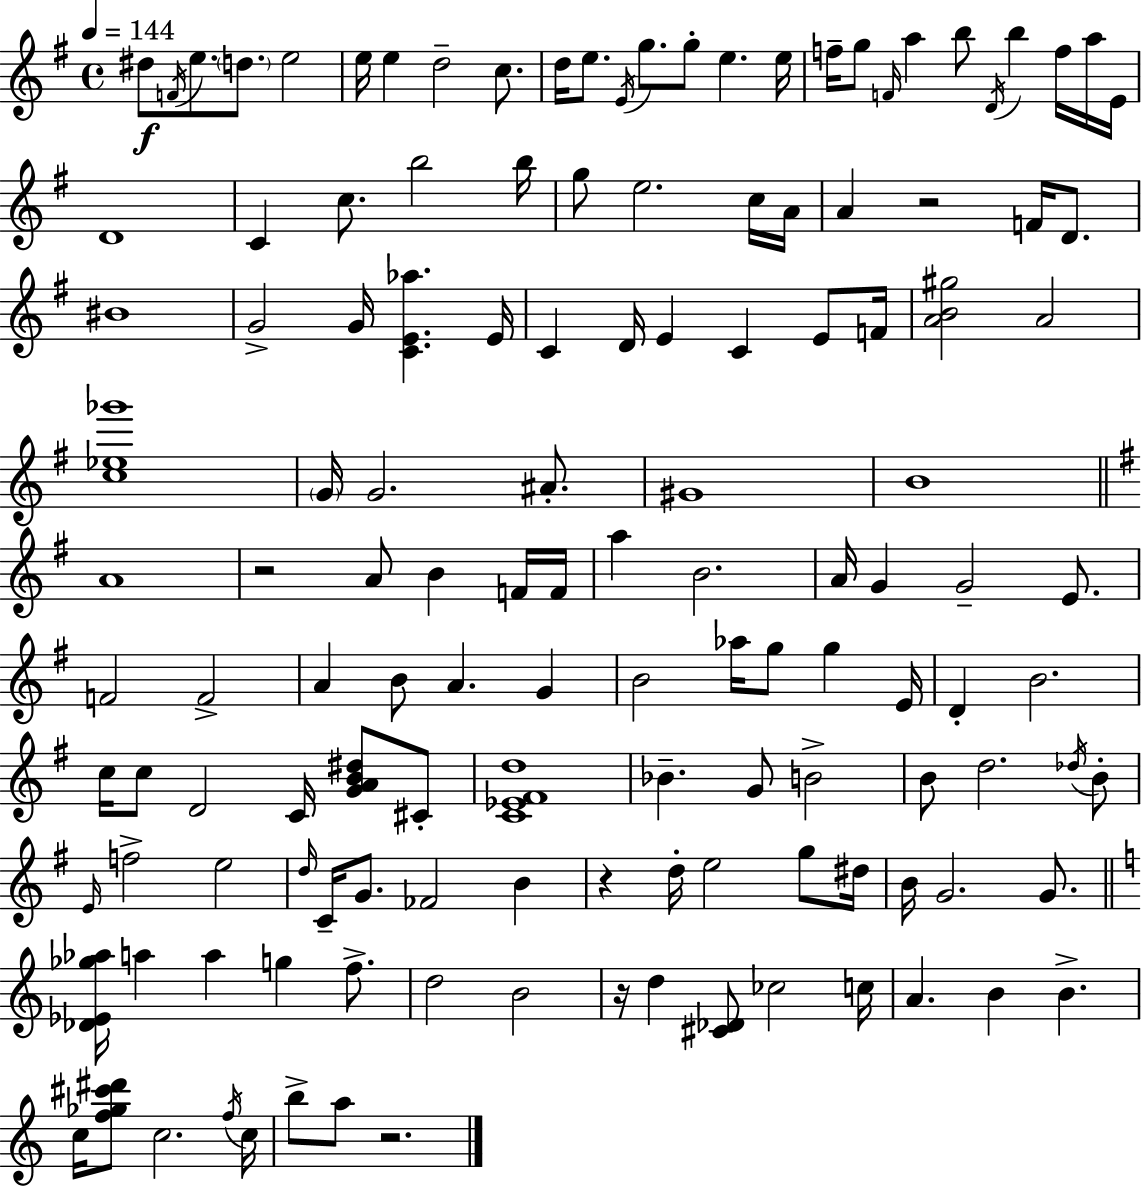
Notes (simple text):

D#5/e {F4/s} E5/e. D5/e. E5/h E5/s E5/q D5/h C5/e. D5/s E5/e. {E4/s} G5/e. G5/e E5/q. E5/s F5/s G5/e {F4/s} A5/q B5/e {D4/s} B5/q F5/s A5/s E4/s D4/w C4/q C5/e. B5/h B5/s G5/e E5/h. C5/s A4/s A4/q R/h F4/s D4/e. B#4/w G4/h G4/s [C4,E4,Ab5]/q. E4/s C4/q D4/s E4/q C4/q E4/e F4/s [A4,B4,G#5]/h A4/h [C5,Eb5,Gb6]/w G4/s G4/h. A#4/e. G#4/w B4/w A4/w R/h A4/e B4/q F4/s F4/s A5/q B4/h. A4/s G4/q G4/h E4/e. F4/h F4/h A4/q B4/e A4/q. G4/q B4/h Ab5/s G5/e G5/q E4/s D4/q B4/h. C5/s C5/e D4/h C4/s [G4,A4,B4,D#5]/e C#4/e [C4,Eb4,F#4,D5]/w Bb4/q. G4/e B4/h B4/e D5/h. {Db5/s} B4/e {E4/s} F5/h E5/h {D5/s} C4/s G4/e. Fb4/h B4/q R/q D5/s E5/h G5/e D#5/s B4/s G4/h. G4/e. [Db4,Eb4,Gb5,Ab5]/s A5/q A5/q G5/q F5/e. D5/h B4/h R/s D5/q [C#4,Db4]/e Cb5/h C5/s A4/q. B4/q B4/q. C5/s [F5,Gb5,C#6,D#6]/e C5/h. {F5/s} C5/s B5/e A5/e R/h.